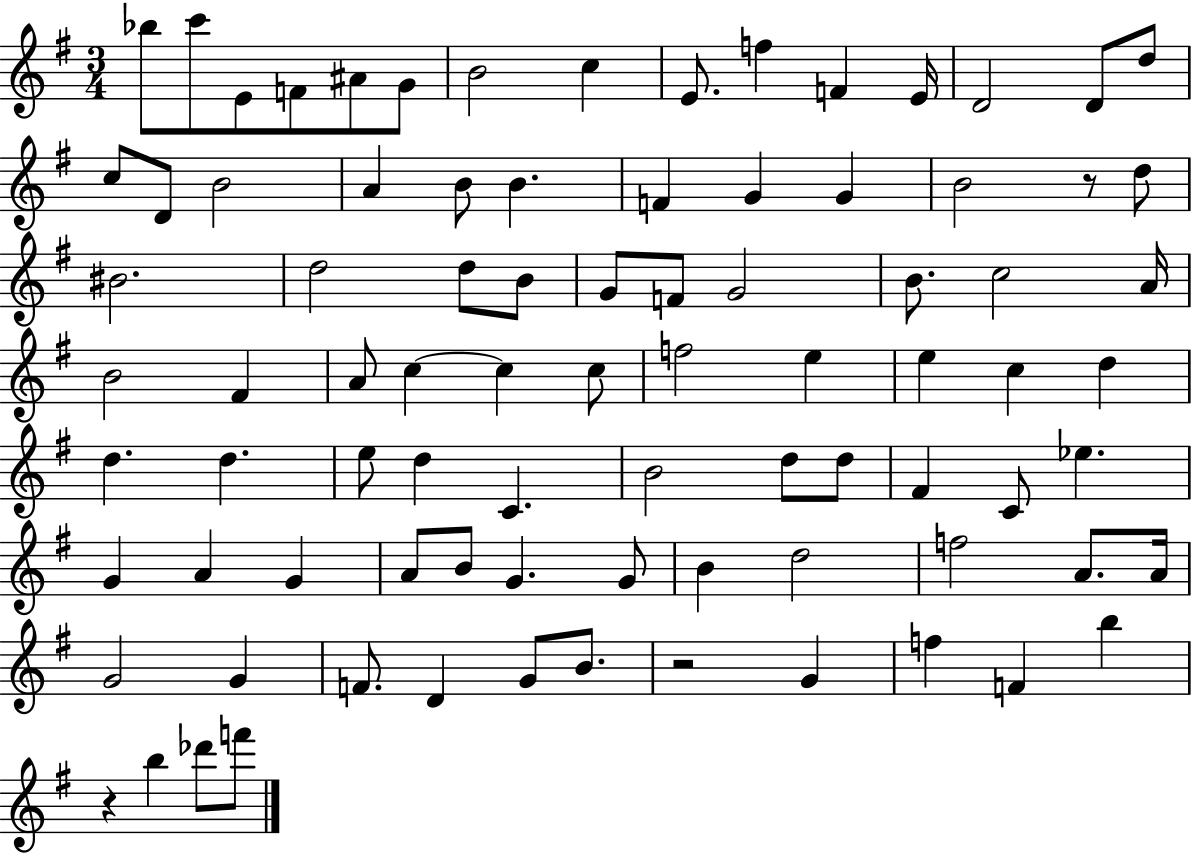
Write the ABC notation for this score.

X:1
T:
M:3/4
L:1/8
K:G
_b c' E =F ^A G | B4 c2 | E3/2 =f2 =F2 E/2 | D4 D d |
c D B4 | A2 B B3 | =F2 G2 G2 | B4 z d |
^B6 | d4 d B | G =F G4 | B3/2 c4 A/2 |
B4 F2 | A c2- c2 c | =f4 e2 | e2 c2 d2 |
d3 d3 | e d2 C3 | B4 d d | F2 C _e3 |
G2 A2 G2 | A B G3 G | B2 d4 | =f4 A3/2 A/2 |
G4 G2 | =F3/2 D2 G B3/2 | z4 G2 | =f2 =F2 b2 |
z2 b2 _d' =f' |]